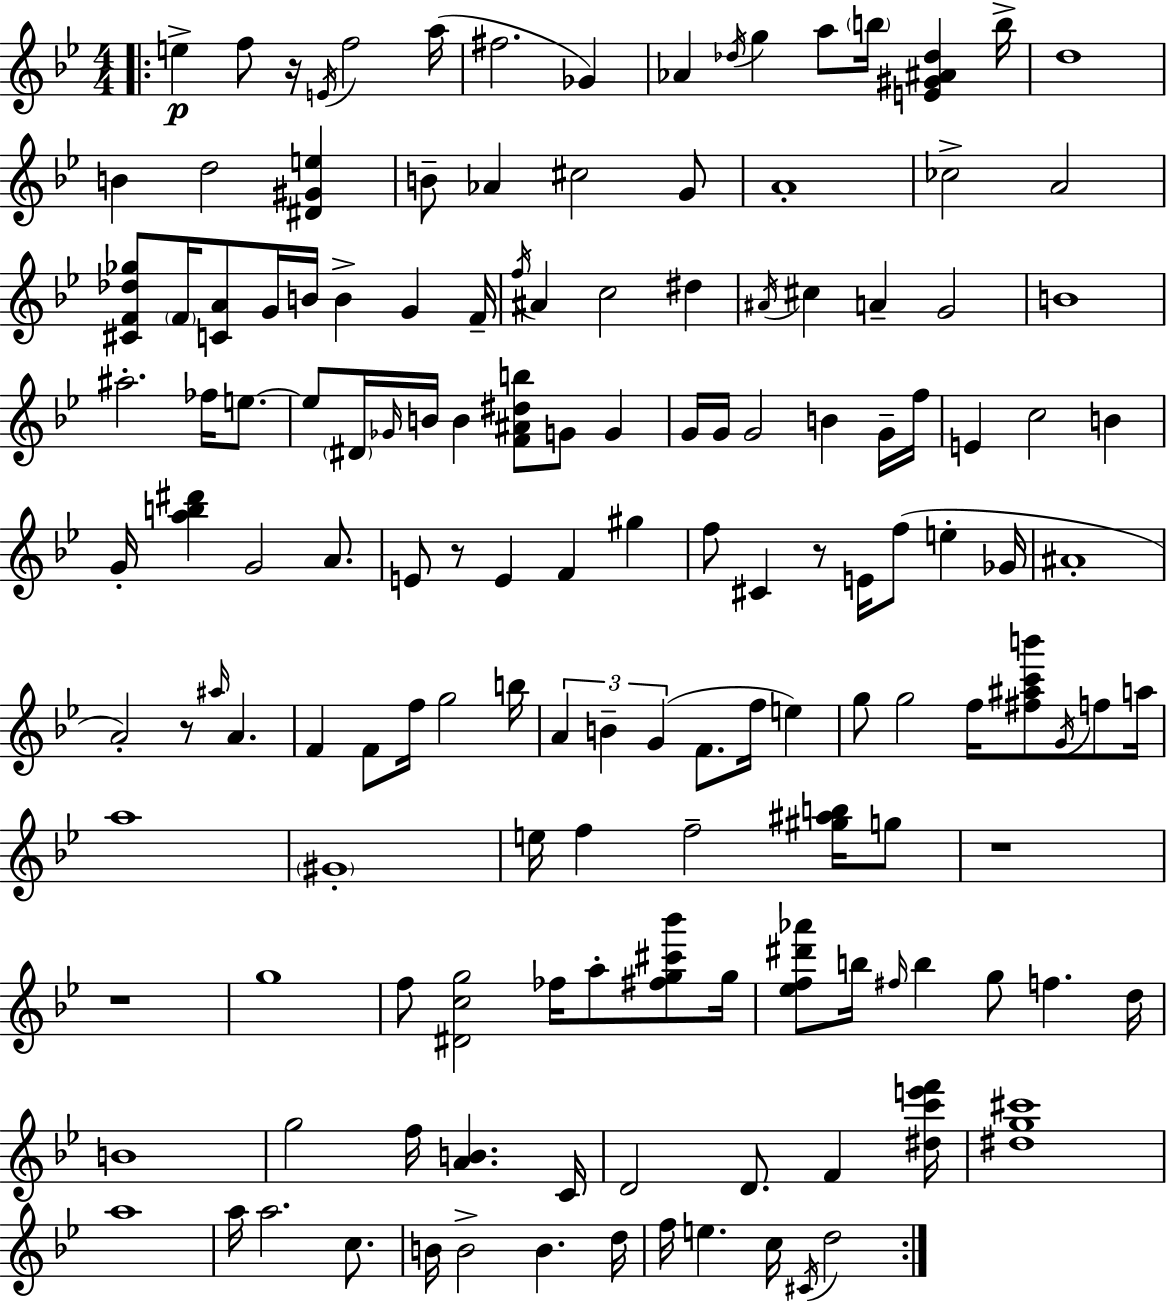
E5/q F5/e R/s {E4/s} F5/h A5/s F#5/h. Gb4/q Ab4/q {Db5/s} G5/q A5/e B5/s [E4,G#4,A#4,Db5]/q B5/s D5/w B4/q D5/h [D#4,G#4,E5]/q B4/e Ab4/q C#5/h G4/e A4/w Cb5/h A4/h [C#4,F4,Db5,Gb5]/e F4/s [C4,A4]/e G4/s B4/s B4/q G4/q F4/s {F5/s} A#4/q C5/h D#5/q {A#4/s} C#5/q A4/q G4/h B4/w A#5/h. Fb5/s E5/e. E5/e D#4/s {Gb4/s} B4/s B4/q [F4,A#4,D#5,B5]/e G4/e G4/q G4/s G4/s G4/h B4/q G4/s F5/s E4/q C5/h B4/q G4/s [A5,B5,D#6]/q G4/h A4/e. E4/e R/e E4/q F4/q G#5/q F5/e C#4/q R/e E4/s F5/e E5/q Gb4/s A#4/w A4/h R/e {A#5/s} A4/q. F4/q F4/e F5/s G5/h B5/s 3(A4/q B4/q G4/q) F4/e. F5/s E5/q G5/e G5/h F5/s [F#5,A#5,C6,B6]/e {G4/s} F5/e A5/s A5/w G#4/w E5/s F5/q F5/h [G#5,A#5,B5]/s G5/e R/w R/w G5/w F5/e [D#4,C5,G5]/h Fb5/s A5/e [F#5,G5,C#6,Bb6]/e G5/s [Eb5,F5,D#6,Ab6]/e B5/s {F#5/s} B5/q G5/e F5/q. D5/s B4/w G5/h F5/s [A4,B4]/q. C4/s D4/h D4/e. F4/q [D#5,C6,E6,F6]/s [D#5,G5,C#6]/w A5/w A5/s A5/h. C5/e. B4/s B4/h B4/q. D5/s F5/s E5/q. C5/s {C#4/s} D5/h